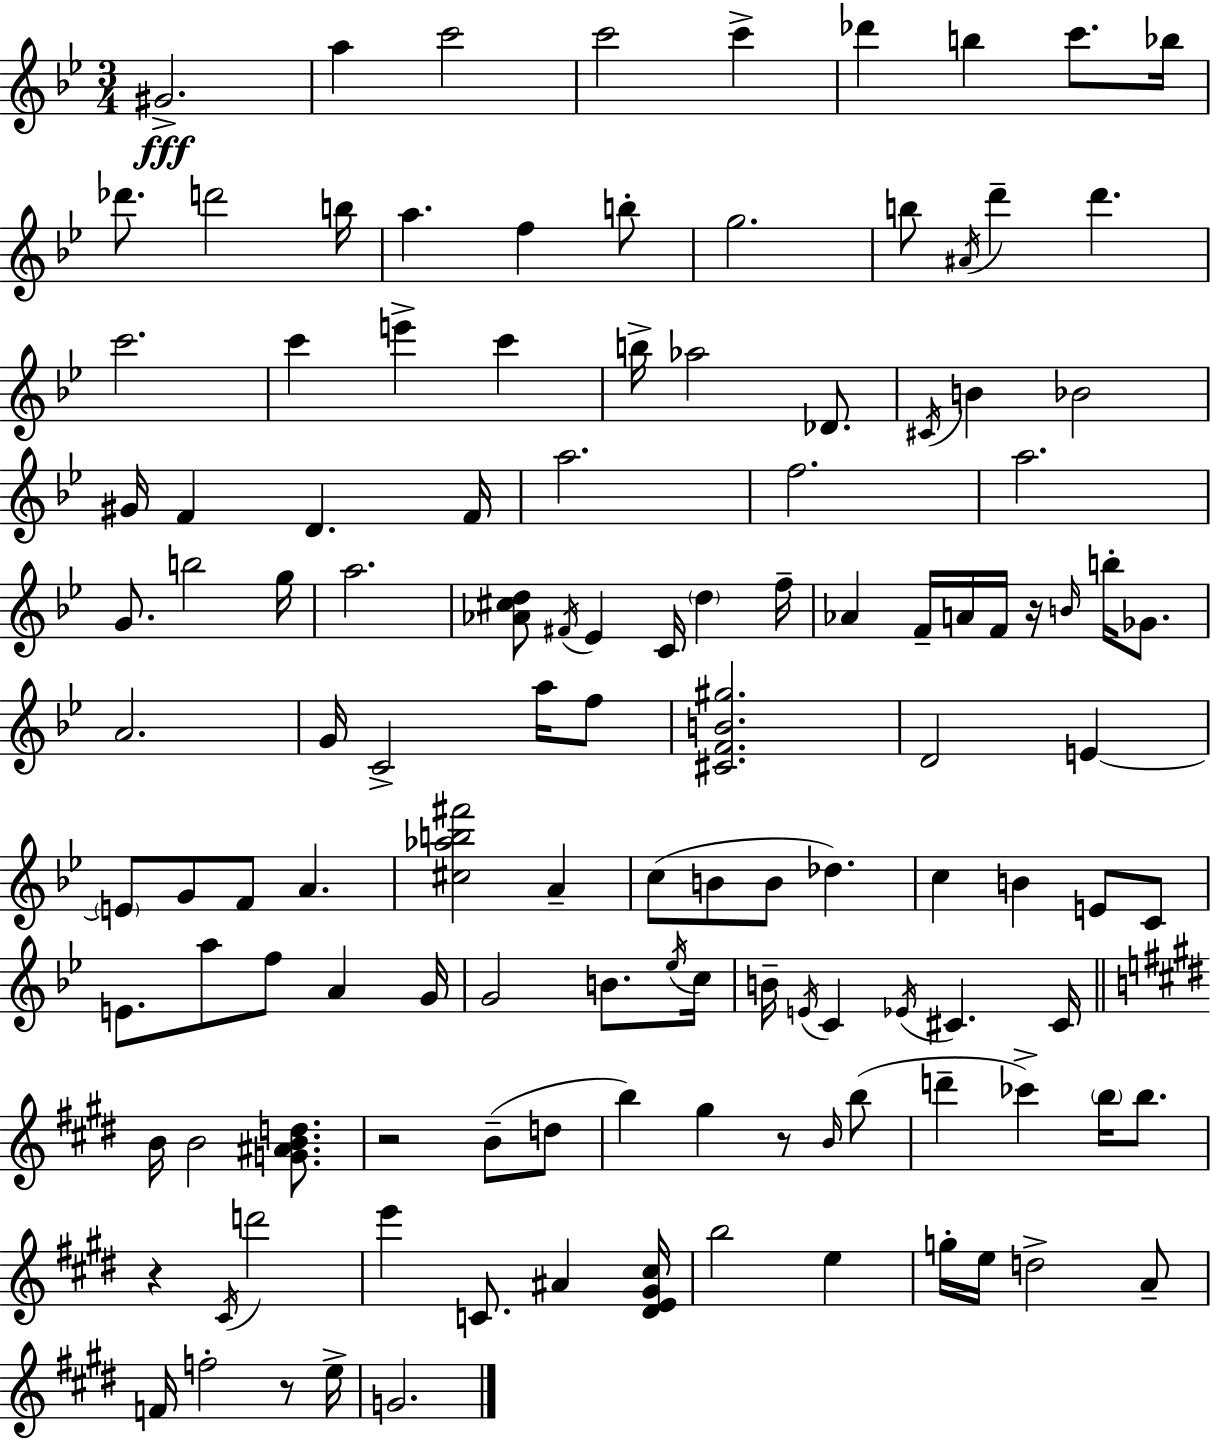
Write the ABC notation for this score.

X:1
T:
M:3/4
L:1/8
K:Gm
!fff!!accent!^G6 | a2 c'4 | c'4 !accent!c'2 | _d'2 =b2 c'3/2 _b/2 |
_d'3/2 =d'4 =b/2 | a3 f2 .=b | g6 | =b {/^A/2} !tenuto!d'2 d'3 |
c'6 | c'2 !accent!=e'2 c'2 | !accent!=b/2 _a4 _D3/2 | {/^C/2} =B2 _B4 |
^G/2 F2 D3 F/2 | a6 | f6 | a6 |
G3/2 =b4 g/2 | a6 | [_A^cd] {/^F/2} E2 =C/2 d2 !tenuto!=f/2 | _A2 !tenuto!F/2 =A/2 F/2 z/2 {=B/2} .=b/2 _G3/2 |
A6 | G/2 !accent!C4 a/2 f | [^CF=B^g]6 | D4 =E2- |
=E G F A3 | [^c_a=b^f']4 !tenuto!=A2 | (c =B =B _d3) | c2 =B2 =E C |
=E3/2 a f A2 G/2 | G4 =B3/2 {/e/2} c/2 | !tenuto!=B/2 {/=E/2} C2 {/_E/2} ^C3 ^C/2 ||
K:E
B/2 B4 [=G^AB=d]3/2 | z4 (!tenuto!B =d | b2) g2 z {B/2} (b | !tenuto!=d'2 !accent!_c'2) b/2 b3/2 |
z2 {/C/2} =d'4 | e'2 =C3/2 ^A2 [DEG^c]/2 | b4 e2 | .=g/2 e/2 !accent!=d4 !tenuto!A |
=F/2 .=f4 z !accent!e/2 | =G6 |]